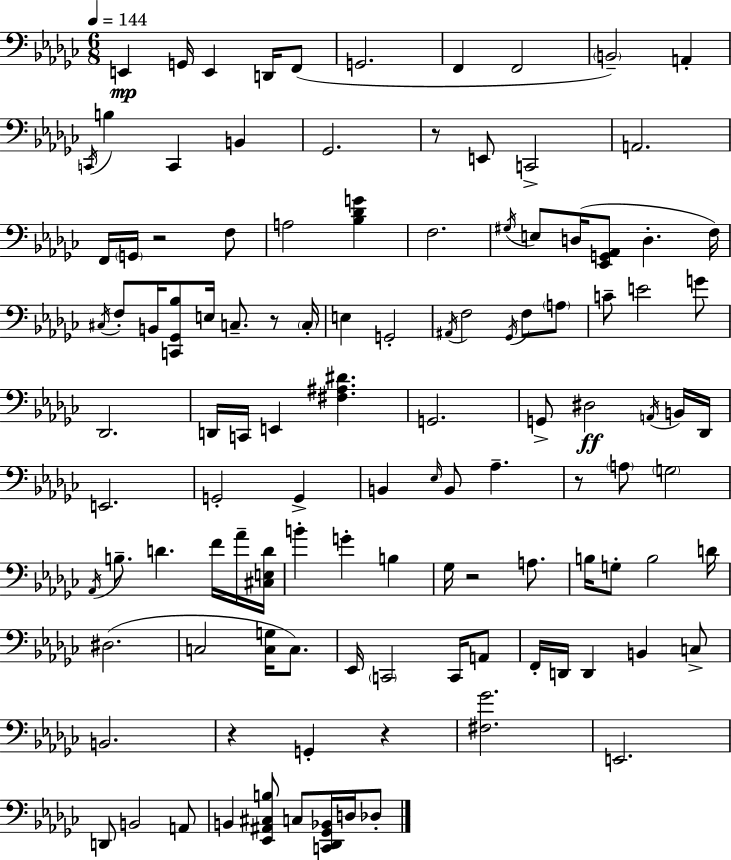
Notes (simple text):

E2/q G2/s E2/q D2/s F2/e G2/h. F2/q F2/h B2/h A2/q {C2/s} B3/q C2/q B2/q Gb2/h. R/e E2/e C2/h A2/h. F2/s G2/s R/h F3/e A3/h [Bb3,Db4,G4]/q F3/h. {G#3/s} E3/e D3/s [Eb2,G2,Ab2]/e D3/q. F3/s {C#3/s} F3/e B2/s [C2,Gb2,Bb3]/e E3/s C3/e. R/e C3/s E3/q G2/h {A#2/s} F3/h {Gb2/s} F3/e A3/e C4/e E4/h G4/e Db2/h. D2/s C2/s E2/q [F#3,A#3,D#4]/q. G2/h. G2/e D#3/h {A2/s} B2/s Db2/s E2/h. G2/h G2/q B2/q {Eb3/s} B2/e Ab3/q. R/e A3/e G3/h {Ab2/s} B3/e. D4/q. F4/s Ab4/s [C#3,E3,D4]/s B4/q G4/q B3/q Gb3/s R/h A3/e. B3/s G3/e B3/h D4/s D#3/h. C3/h [C3,G3]/s C3/e. Eb2/s C2/h C2/s A2/e F2/s D2/s D2/q B2/q C3/e B2/h. R/q G2/q R/q [F#3,Gb4]/h. E2/h. D2/e B2/h A2/e B2/q [Eb2,A#2,C#3,B3]/e C3/e [C2,Db2,Gb2,Bb2]/s D3/s Db3/e